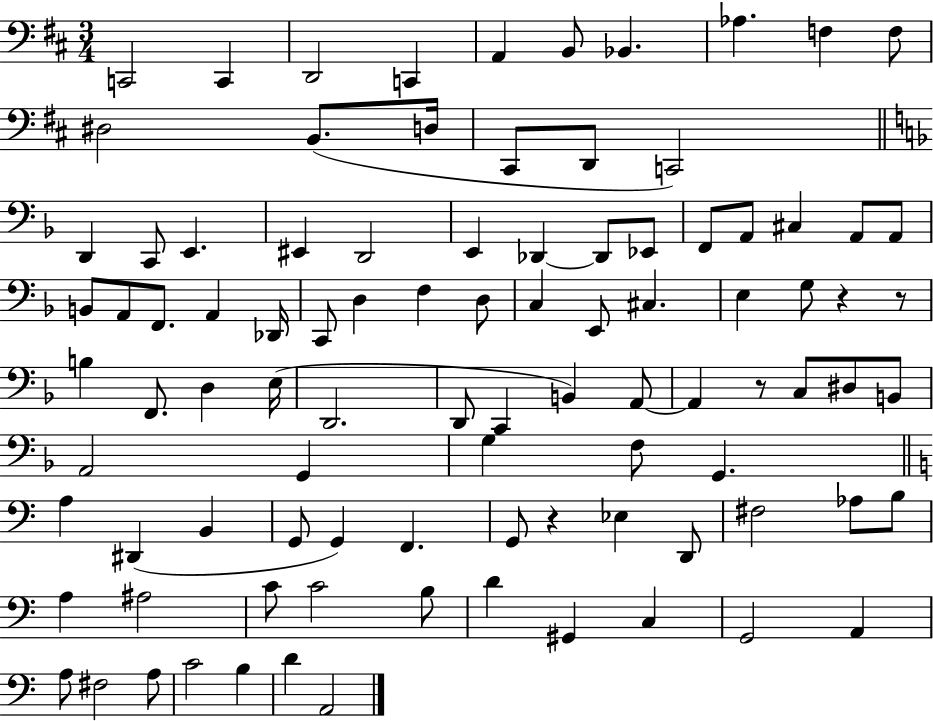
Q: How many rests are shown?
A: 4